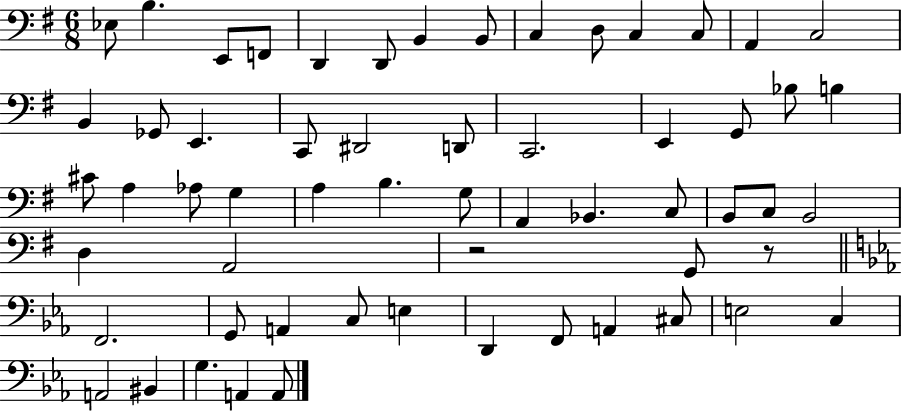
Eb3/e B3/q. E2/e F2/e D2/q D2/e B2/q B2/e C3/q D3/e C3/q C3/e A2/q C3/h B2/q Gb2/e E2/q. C2/e D#2/h D2/e C2/h. E2/q G2/e Bb3/e B3/q C#4/e A3/q Ab3/e G3/q A3/q B3/q. G3/e A2/q Bb2/q. C3/e B2/e C3/e B2/h D3/q A2/h R/h G2/e R/e F2/h. G2/e A2/q C3/e E3/q D2/q F2/e A2/q C#3/e E3/h C3/q A2/h B#2/q G3/q. A2/q A2/e